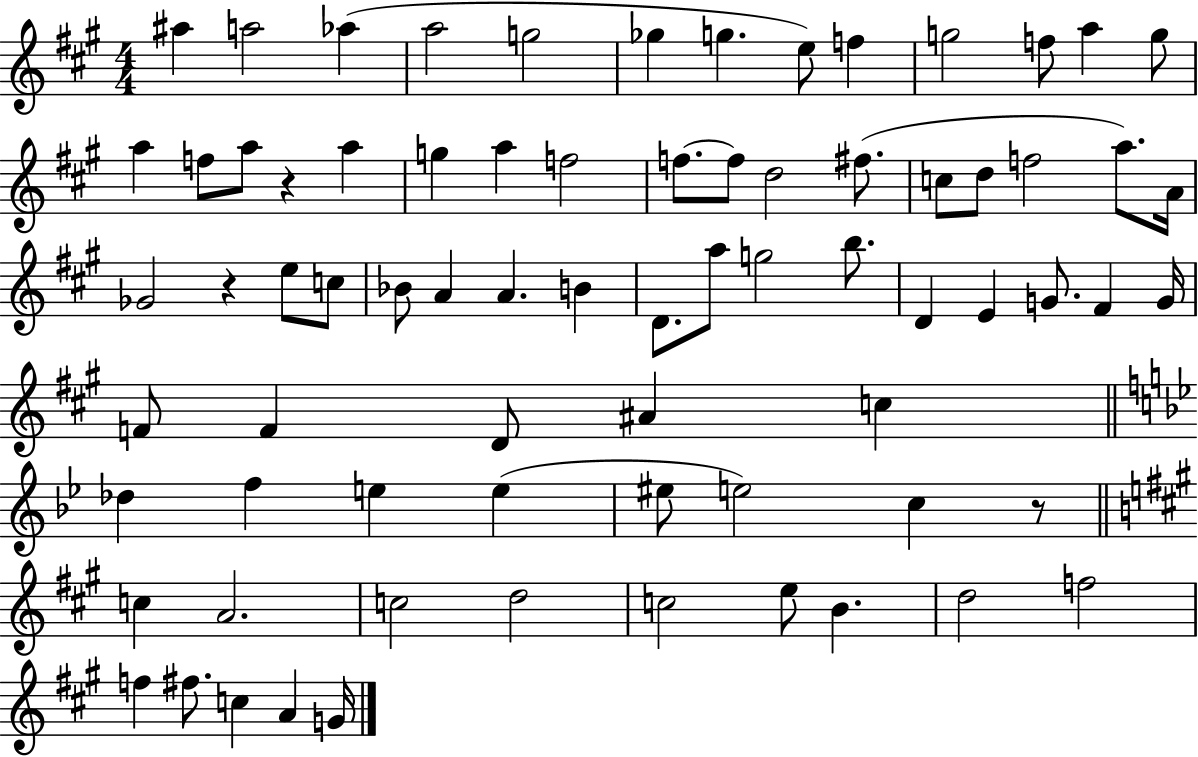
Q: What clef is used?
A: treble